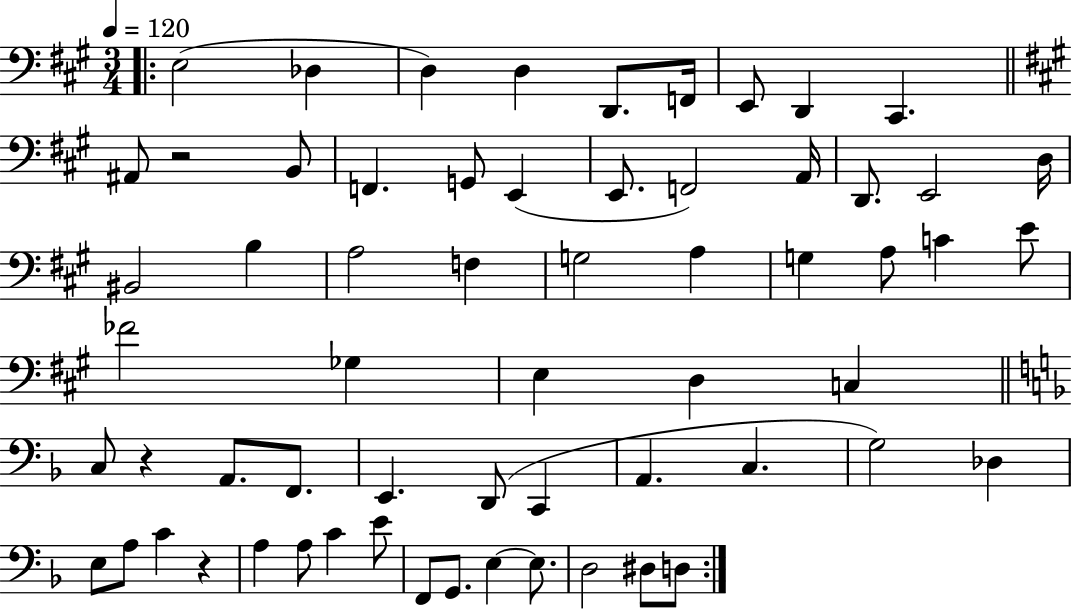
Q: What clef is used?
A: bass